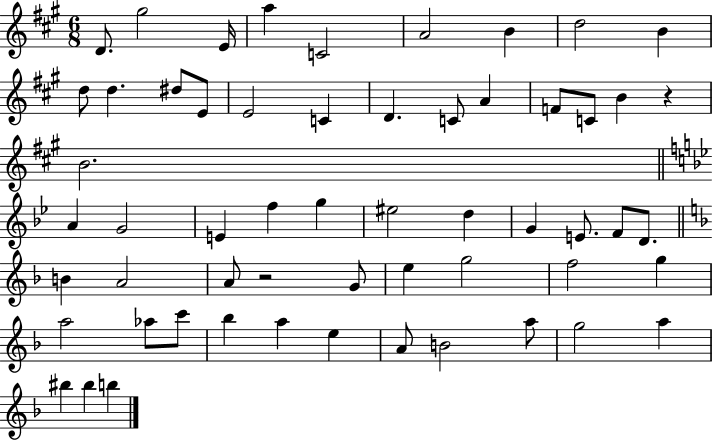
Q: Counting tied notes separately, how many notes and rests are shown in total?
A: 57